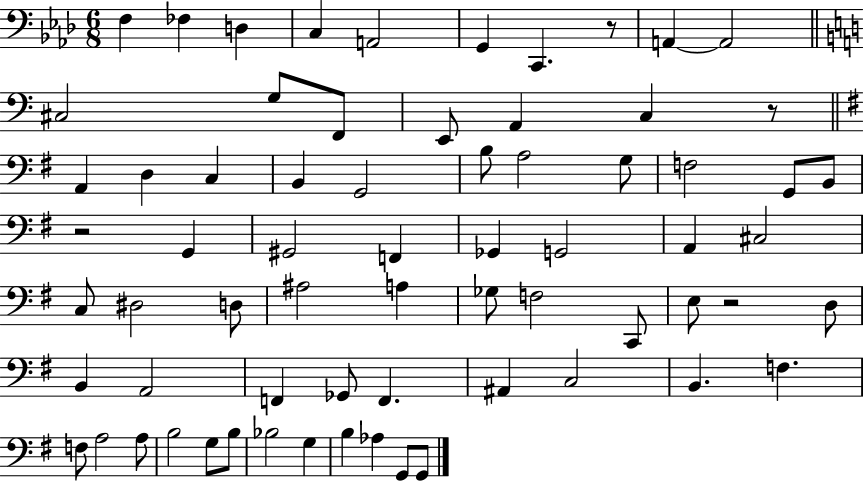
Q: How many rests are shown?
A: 4